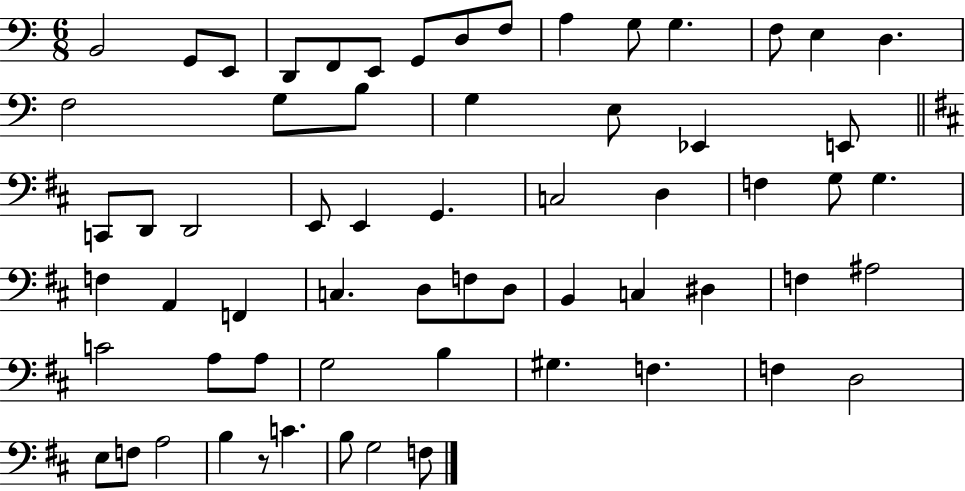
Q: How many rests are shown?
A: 1